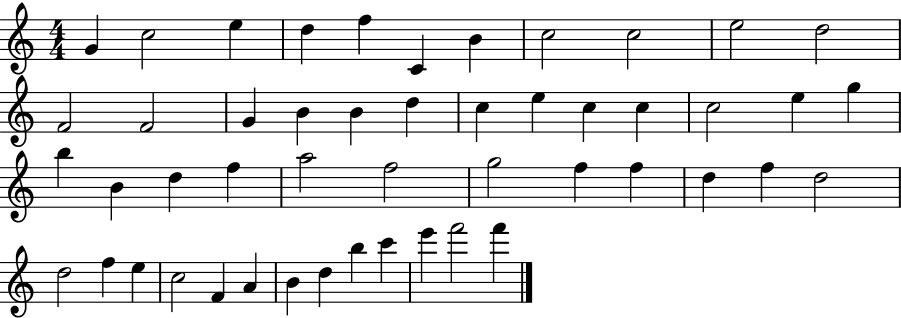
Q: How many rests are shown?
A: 0